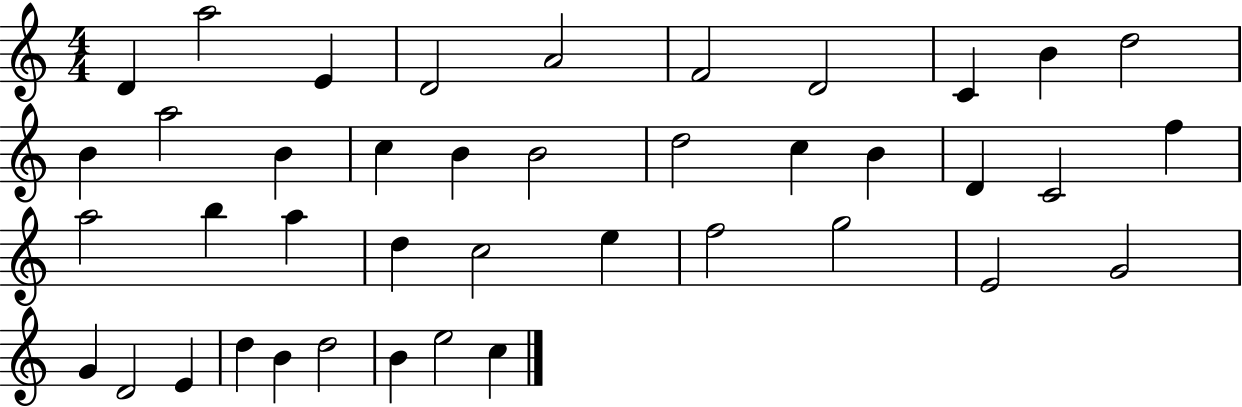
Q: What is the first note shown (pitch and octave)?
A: D4